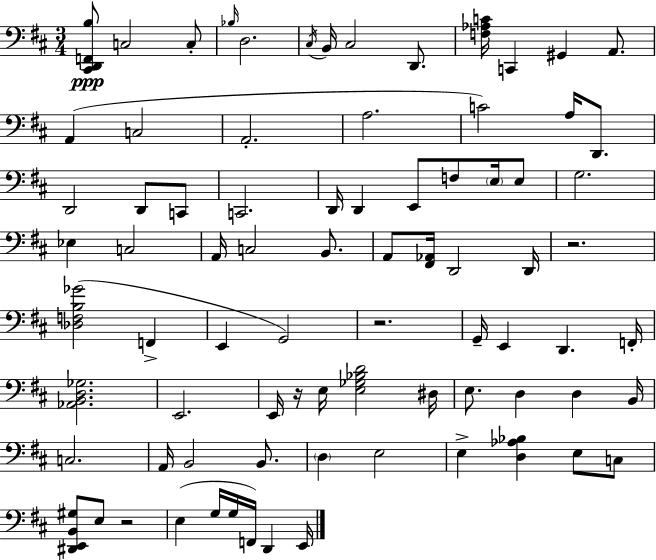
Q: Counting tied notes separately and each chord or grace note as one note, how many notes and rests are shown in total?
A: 80